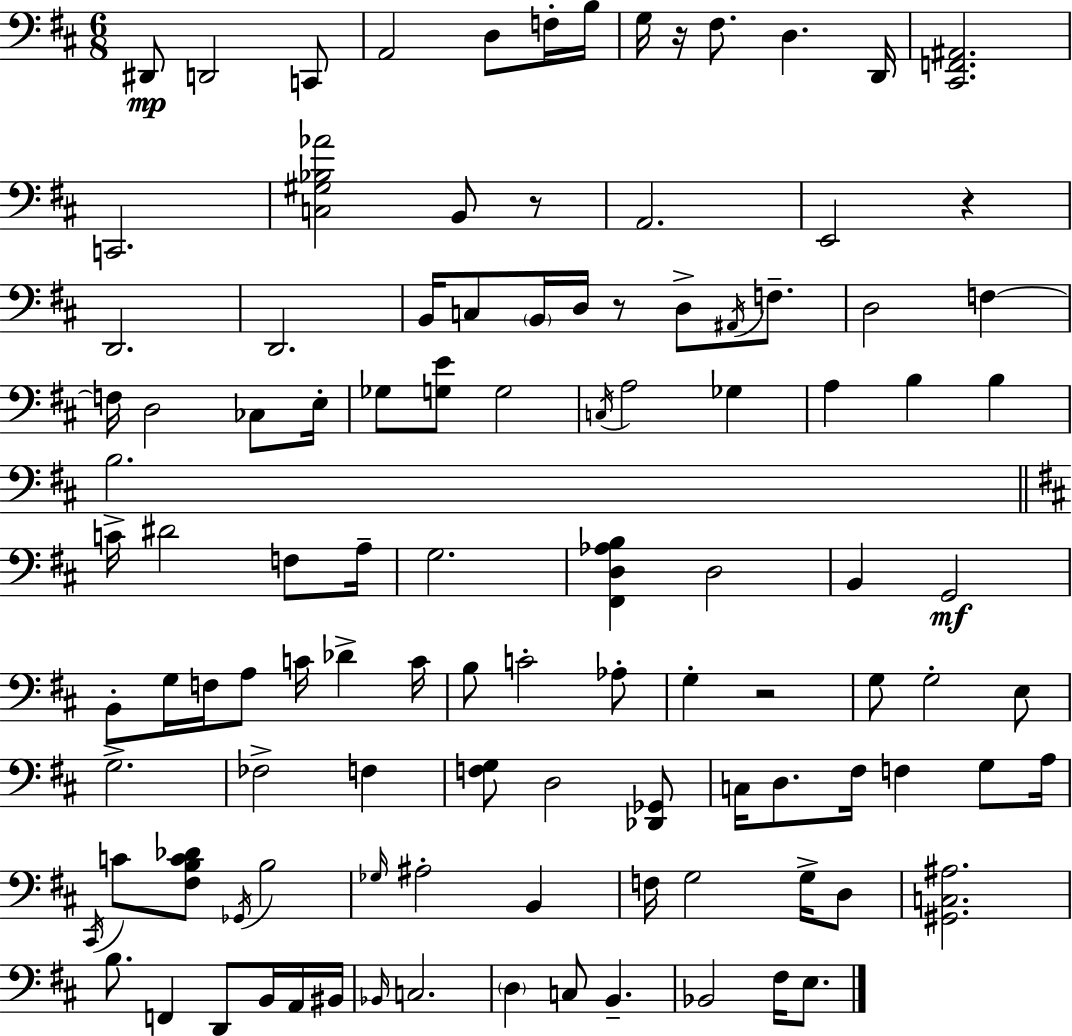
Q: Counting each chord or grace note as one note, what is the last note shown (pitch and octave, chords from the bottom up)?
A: E3